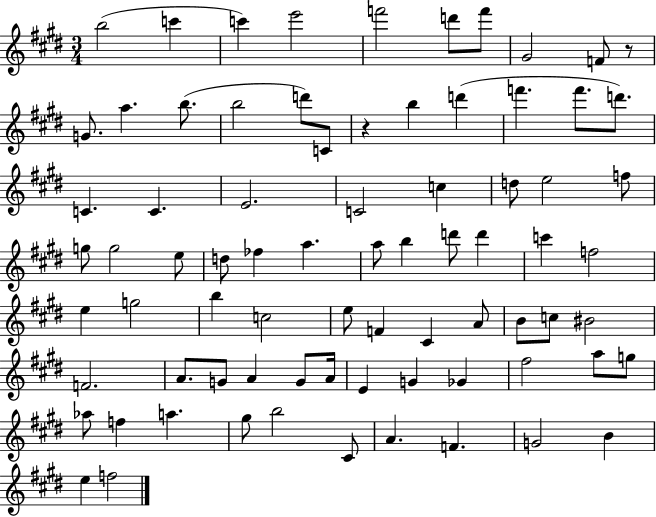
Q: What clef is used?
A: treble